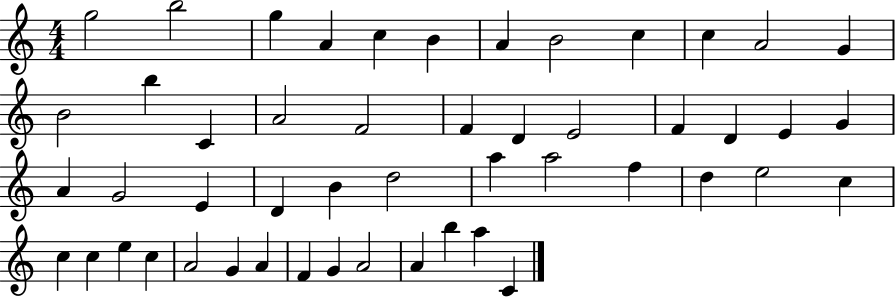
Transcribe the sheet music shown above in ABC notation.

X:1
T:
M:4/4
L:1/8
K:C
g4 b4 | g2 A2 c2 B2 | A2 B4 c2 | c2 A4 G2 |
B4 b2 C2 | A4 F4 | F2 D2 E4 | F2 D2 E2 G2 |
A2 G4 E2 | D2 B2 d4 | a2 a4 f2 | d2 e4 c2 |
c2 c2 e2 c2 | A4 G2 A2 | F2 G2 A4 | A2 b2 a2 C2 |]